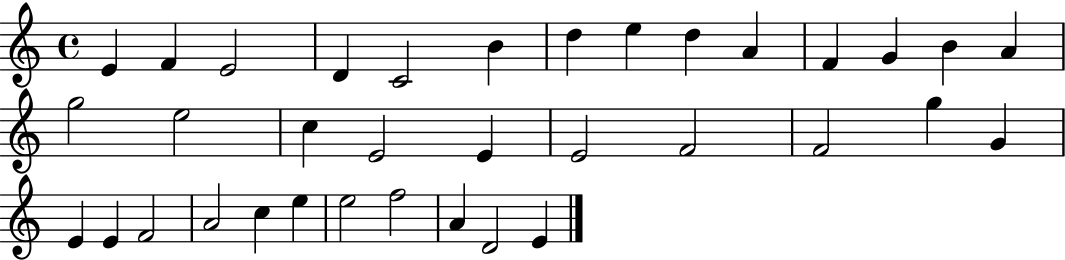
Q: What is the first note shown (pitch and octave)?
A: E4